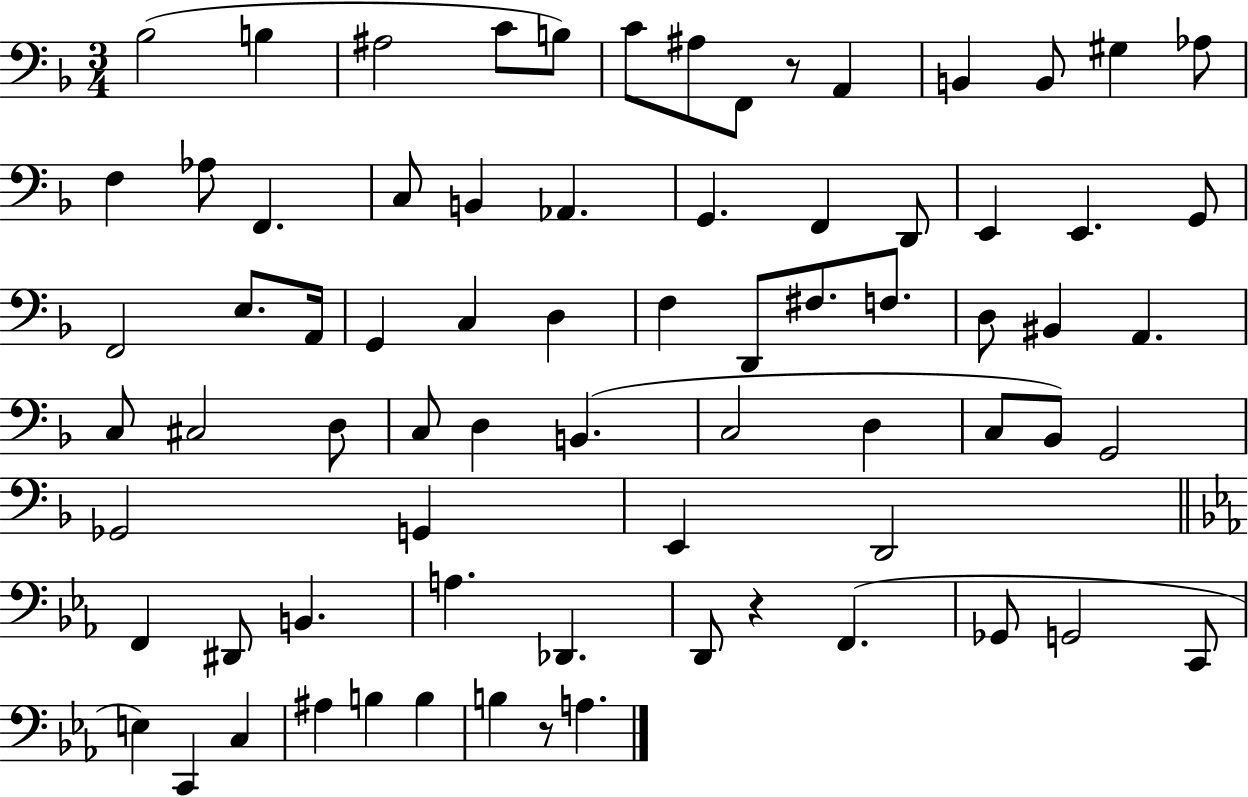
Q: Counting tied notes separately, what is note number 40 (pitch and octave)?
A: C#3